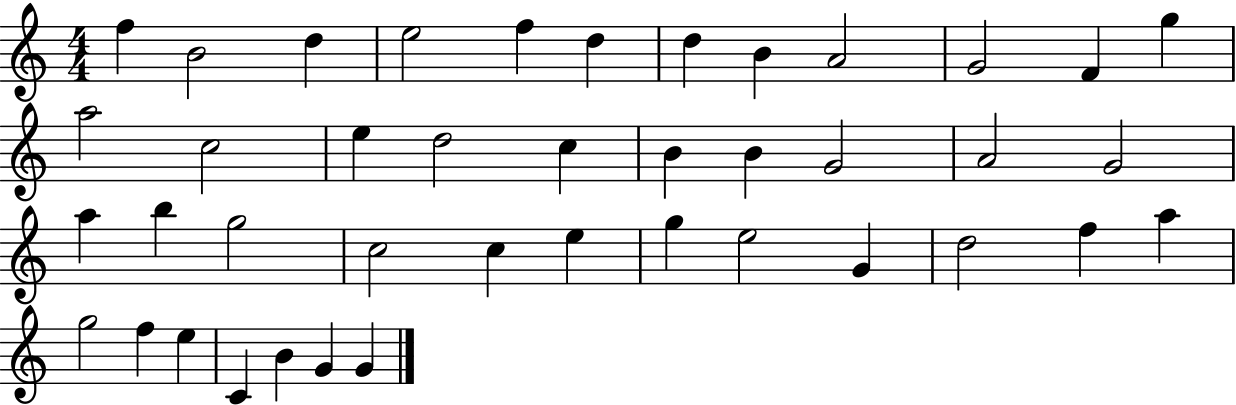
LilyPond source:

{
  \clef treble
  \numericTimeSignature
  \time 4/4
  \key c \major
  f''4 b'2 d''4 | e''2 f''4 d''4 | d''4 b'4 a'2 | g'2 f'4 g''4 | \break a''2 c''2 | e''4 d''2 c''4 | b'4 b'4 g'2 | a'2 g'2 | \break a''4 b''4 g''2 | c''2 c''4 e''4 | g''4 e''2 g'4 | d''2 f''4 a''4 | \break g''2 f''4 e''4 | c'4 b'4 g'4 g'4 | \bar "|."
}